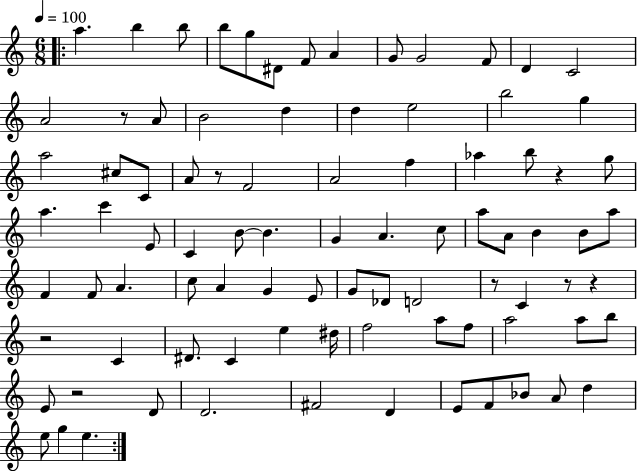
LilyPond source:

{
  \clef treble
  \numericTimeSignature
  \time 6/8
  \key c \major
  \tempo 4 = 100
  \repeat volta 2 { \bar ".|:" a''4. b''4 b''8 | b''8 g''8 dis'8 f'8 a'4 | g'8 g'2 f'8 | d'4 c'2 | \break a'2 r8 a'8 | b'2 d''4 | d''4 e''2 | b''2 g''4 | \break a''2 cis''8 c'8 | a'8 r8 f'2 | a'2 f''4 | aes''4 b''8 r4 g''8 | \break a''4. c'''4 e'8 | c'4 b'8~ b'4. | g'4 a'4. c''8 | a''8 a'8 b'4 b'8 a''8 | \break f'4 f'8 a'4. | c''8 a'4 g'4 e'8 | g'8 des'8 d'2 | r8 c'4 r8 r4 | \break r2 c'4 | dis'8. c'4 e''4 dis''16 | f''2 a''8 f''8 | a''2 a''8 b''8 | \break e'8 r2 d'8 | d'2. | fis'2 d'4 | e'8 f'8 bes'8 a'8 d''4 | \break e''8 g''4 e''4. | }
}